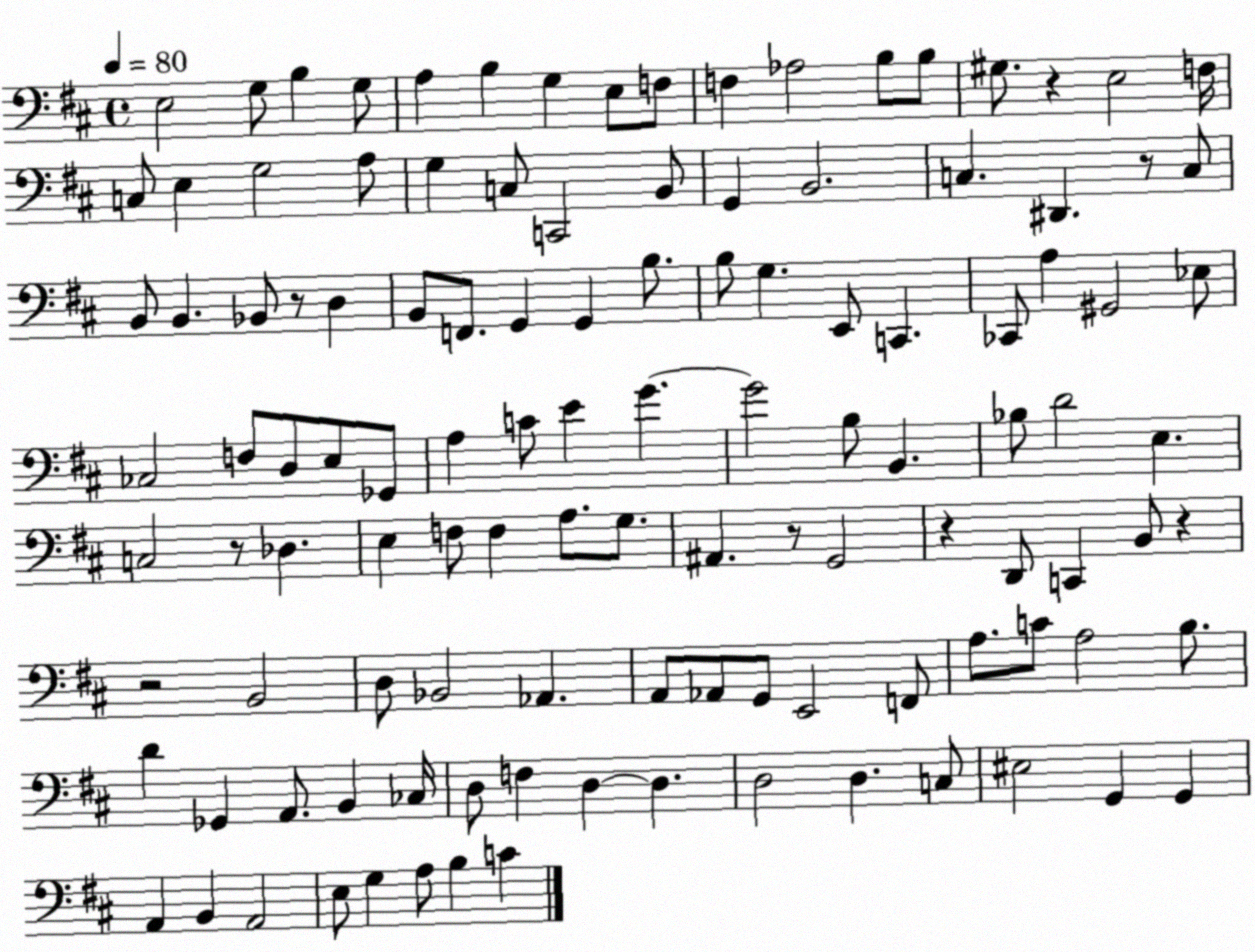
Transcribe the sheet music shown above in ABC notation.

X:1
T:
M:C
L:1/8
Q:1/4=80
K:D clef=bass
E,4 G, B,2 G, | A,2 B,2 G,2 E, =F, | =F,2 _A,4 B, B, | ^G,3/2 z2 E,4 =F,/2 |
=C, E,2 G,4 A, | G,2 =C, =C,,4 B,, | G,,2 B,,6 | =C,3 ^D,,3 z =C, |
B,, B,,3 _B,, z D,2 | B,, =F,,3/2 G,,2 G,,2 B,3/2 | B, G,3 E,, =C,,3 | _C,, A,2 ^G,,4 _E, |
_C,4 =F, D, E, _G,, | A,2 =C E2 G3- | G4 B, B,,3 | _B, D4 E,3 |
=C,4 z _D,3 | E,2 =F, =F,2 A,3/2 G,3/2 | ^A,,3 z G,,4 | z2 D,, =C,,2 B,, z2 |
z4 B,,4 | D, _B,,4 _A,,3 | A,, _A,, G,, E,,4 =F,, | A,3/2 =C A,4 B,3/2 |
D2 _G,,2 A,,3/2 B,,2 _C,/2 | D, =F,2 D,2- D,3 | D,4 D,3 =C, | ^E,4 G,,2 G,,2 |
A,,2 B,,2 A,,4 | E, G,2 A, B,2 =C2 |]